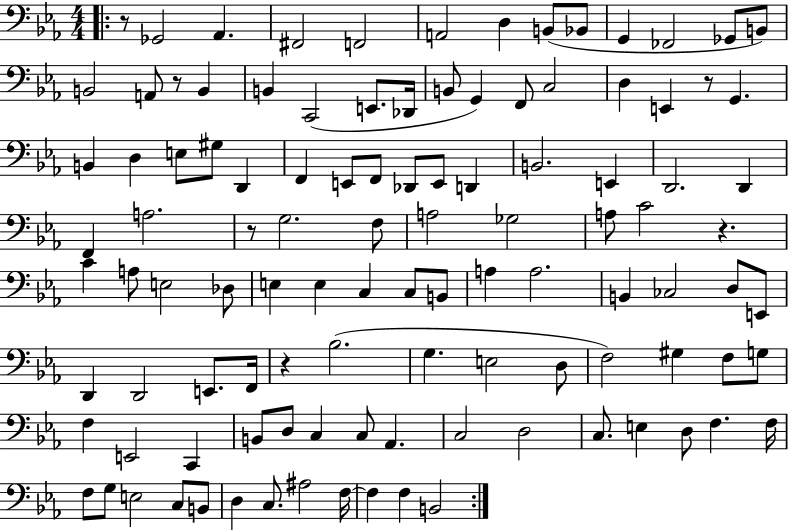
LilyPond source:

{
  \clef bass
  \numericTimeSignature
  \time 4/4
  \key ees \major
  \repeat volta 2 { \bar ".|:" r8 ges,2 aes,4. | fis,2 f,2 | a,2 d4 b,8( bes,8 | g,4 fes,2 ges,8 b,8) | \break b,2 a,8 r8 b,4 | b,4 c,2( e,8. des,16 | b,8 g,4) f,8 c2 | d4 e,4 r8 g,4. | \break b,4 d4 e8 gis8 d,4 | f,4 e,8 f,8 des,8 e,8 d,4 | b,2. e,4 | d,2. d,4 | \break f,4 a2. | r8 g2. f8 | a2 ges2 | a8 c'2 r4. | \break c'4 a8 e2 des8 | e4 e4 c4 c8 b,8 | a4 a2. | b,4 ces2 d8 e,8 | \break d,4 d,2 e,8. f,16 | r4 bes2.( | g4. e2 d8 | f2) gis4 f8 g8 | \break f4 e,2 c,4 | b,8 d8 c4 c8 aes,4. | c2 d2 | c8. e4 d8 f4. f16 | \break f8 g8 e2 c8 b,8 | d4 c8. ais2 f16~ | f4 f4 b,2 | }
}